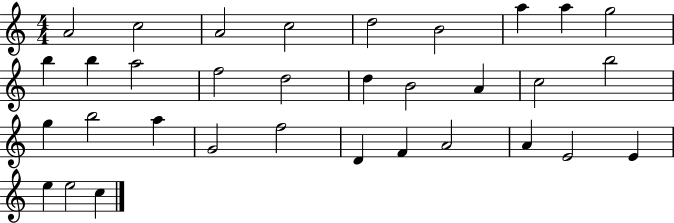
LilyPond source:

{
  \clef treble
  \numericTimeSignature
  \time 4/4
  \key c \major
  a'2 c''2 | a'2 c''2 | d''2 b'2 | a''4 a''4 g''2 | \break b''4 b''4 a''2 | f''2 d''2 | d''4 b'2 a'4 | c''2 b''2 | \break g''4 b''2 a''4 | g'2 f''2 | d'4 f'4 a'2 | a'4 e'2 e'4 | \break e''4 e''2 c''4 | \bar "|."
}